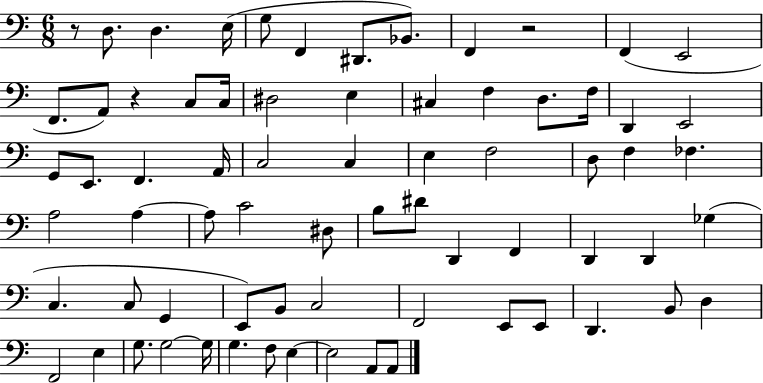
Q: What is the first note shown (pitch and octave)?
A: D3